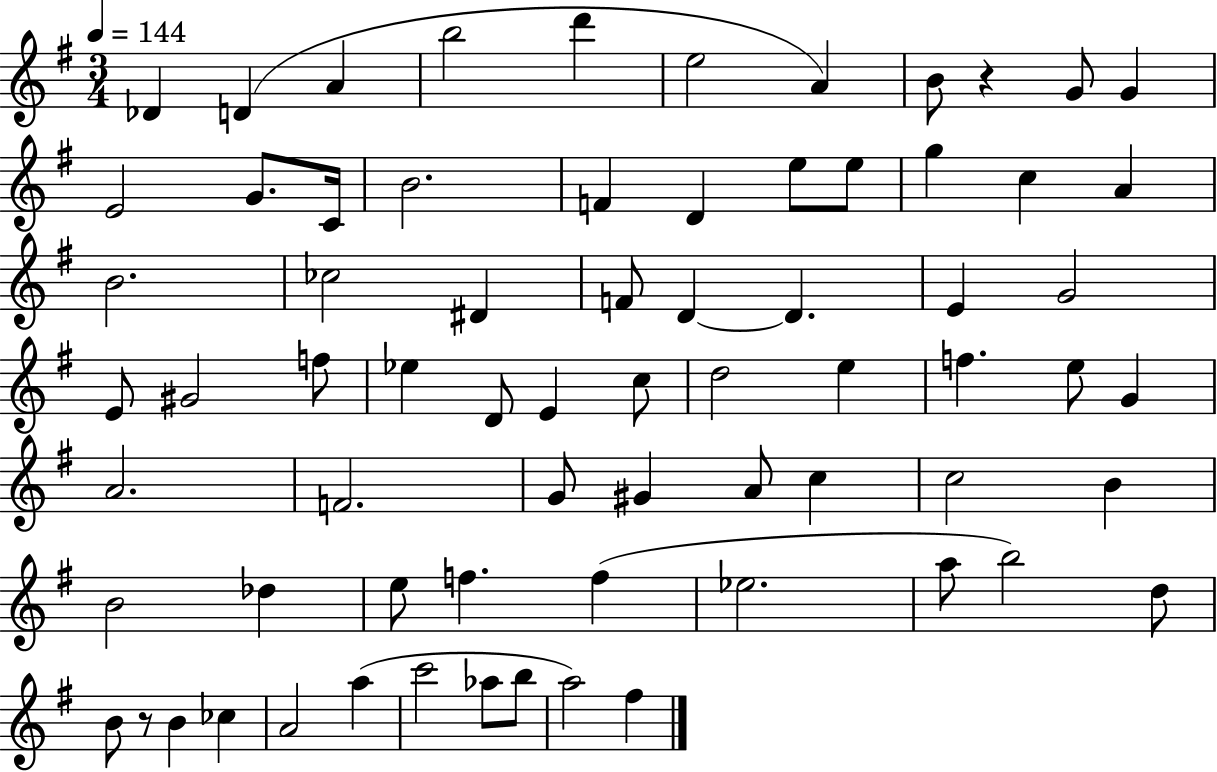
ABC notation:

X:1
T:
M:3/4
L:1/8
Q:1/4=144
K:G
_D2 (=D2 A2 | b4 d'2 | e4 A2) | B z2 G G2 |
E4 G3/2 C/2 | B6 | =F2 D2 e e | g2 c2 A2 |
B6 | _c4 ^D2 | =F D2- D3 | E2 G4 |
E ^G4 =f | _e2 D =E2 c | d4 e2 | =f3 e G2 |
A6 | =F6 | G ^G2 A c2 | c4 B2 |
B4 _d2 | e =f3 (=f2 | _e6 | a b4) d |
B z B2 _c2 | A4 (a2 | c'4 _a b | a4) f2 |]